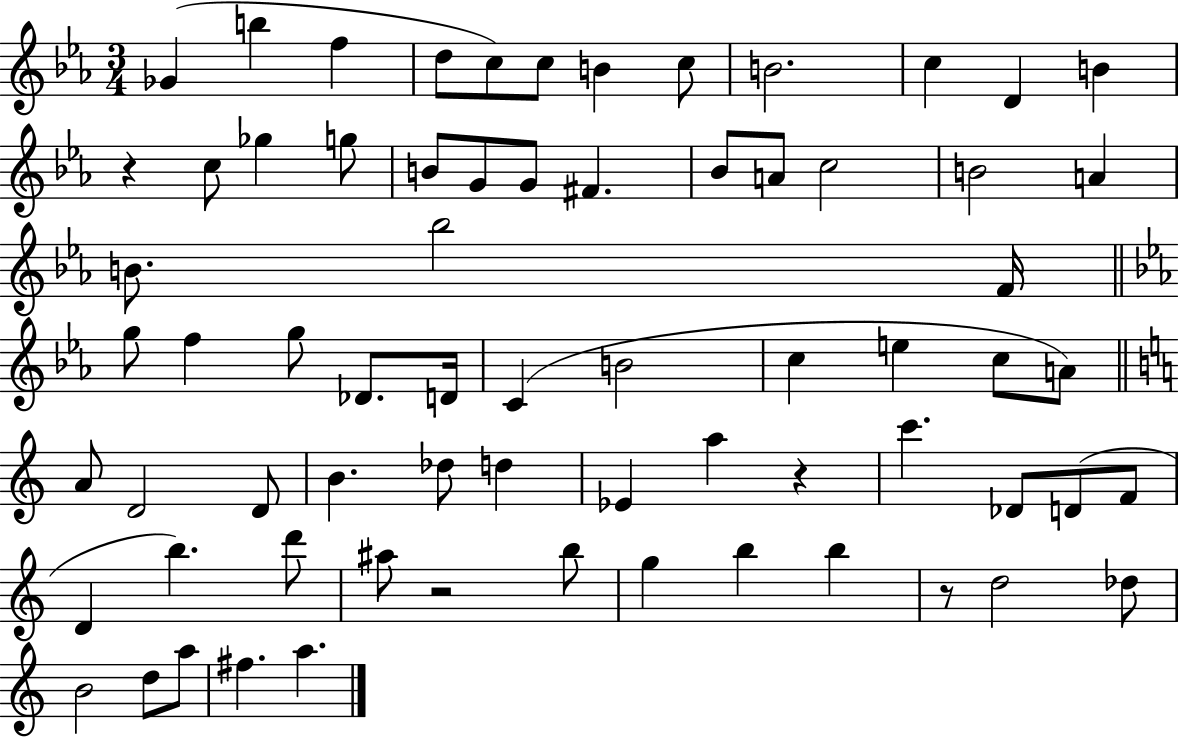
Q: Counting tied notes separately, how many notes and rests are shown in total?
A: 69